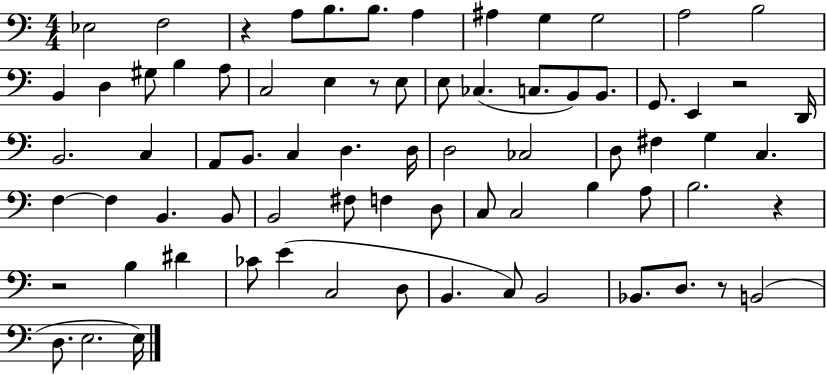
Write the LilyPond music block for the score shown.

{
  \clef bass
  \numericTimeSignature
  \time 4/4
  \key c \major
  ees2 f2 | r4 a8 b8. b8. a4 | ais4 g4 g2 | a2 b2 | \break b,4 d4 gis8 b4 a8 | c2 e4 r8 e8 | e8 ces4.( c8. b,8) b,8. | g,8. e,4 r2 d,16 | \break b,2. c4 | a,8 b,8. c4 d4. d16 | d2 ces2 | d8 fis4 g4 c4. | \break f4~ f4 b,4. b,8 | b,2 fis8 f4 d8 | c8 c2 b4 a8 | b2. r4 | \break r2 b4 dis'4 | ces'8 e'4( c2 d8 | b,4. c8) b,2 | bes,8. d8. r8 b,2( | \break d8. e2. e16) | \bar "|."
}